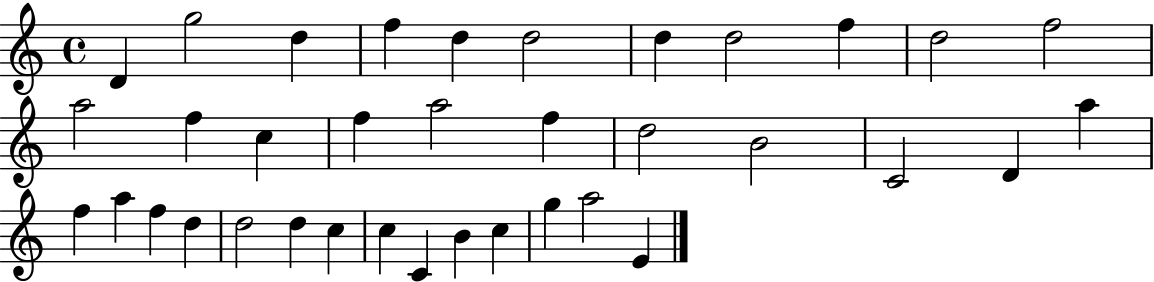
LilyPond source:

{
  \clef treble
  \time 4/4
  \defaultTimeSignature
  \key c \major
  d'4 g''2 d''4 | f''4 d''4 d''2 | d''4 d''2 f''4 | d''2 f''2 | \break a''2 f''4 c''4 | f''4 a''2 f''4 | d''2 b'2 | c'2 d'4 a''4 | \break f''4 a''4 f''4 d''4 | d''2 d''4 c''4 | c''4 c'4 b'4 c''4 | g''4 a''2 e'4 | \break \bar "|."
}